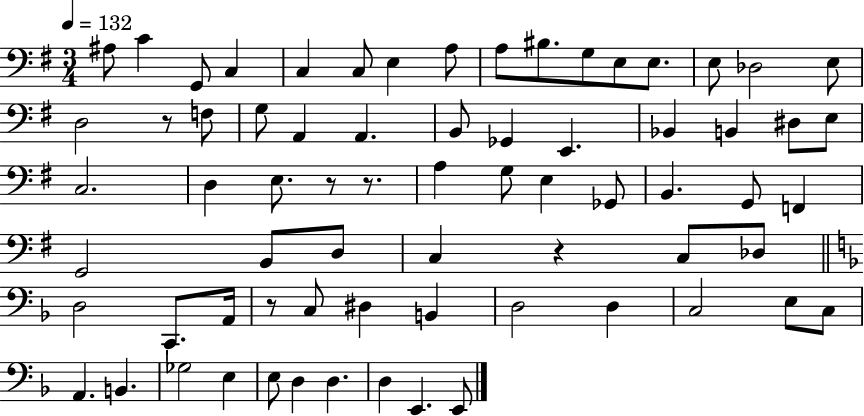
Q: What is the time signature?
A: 3/4